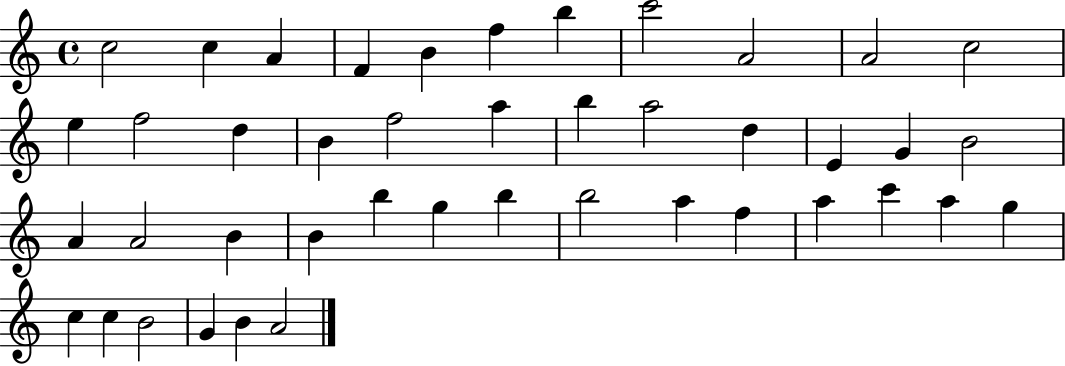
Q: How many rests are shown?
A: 0